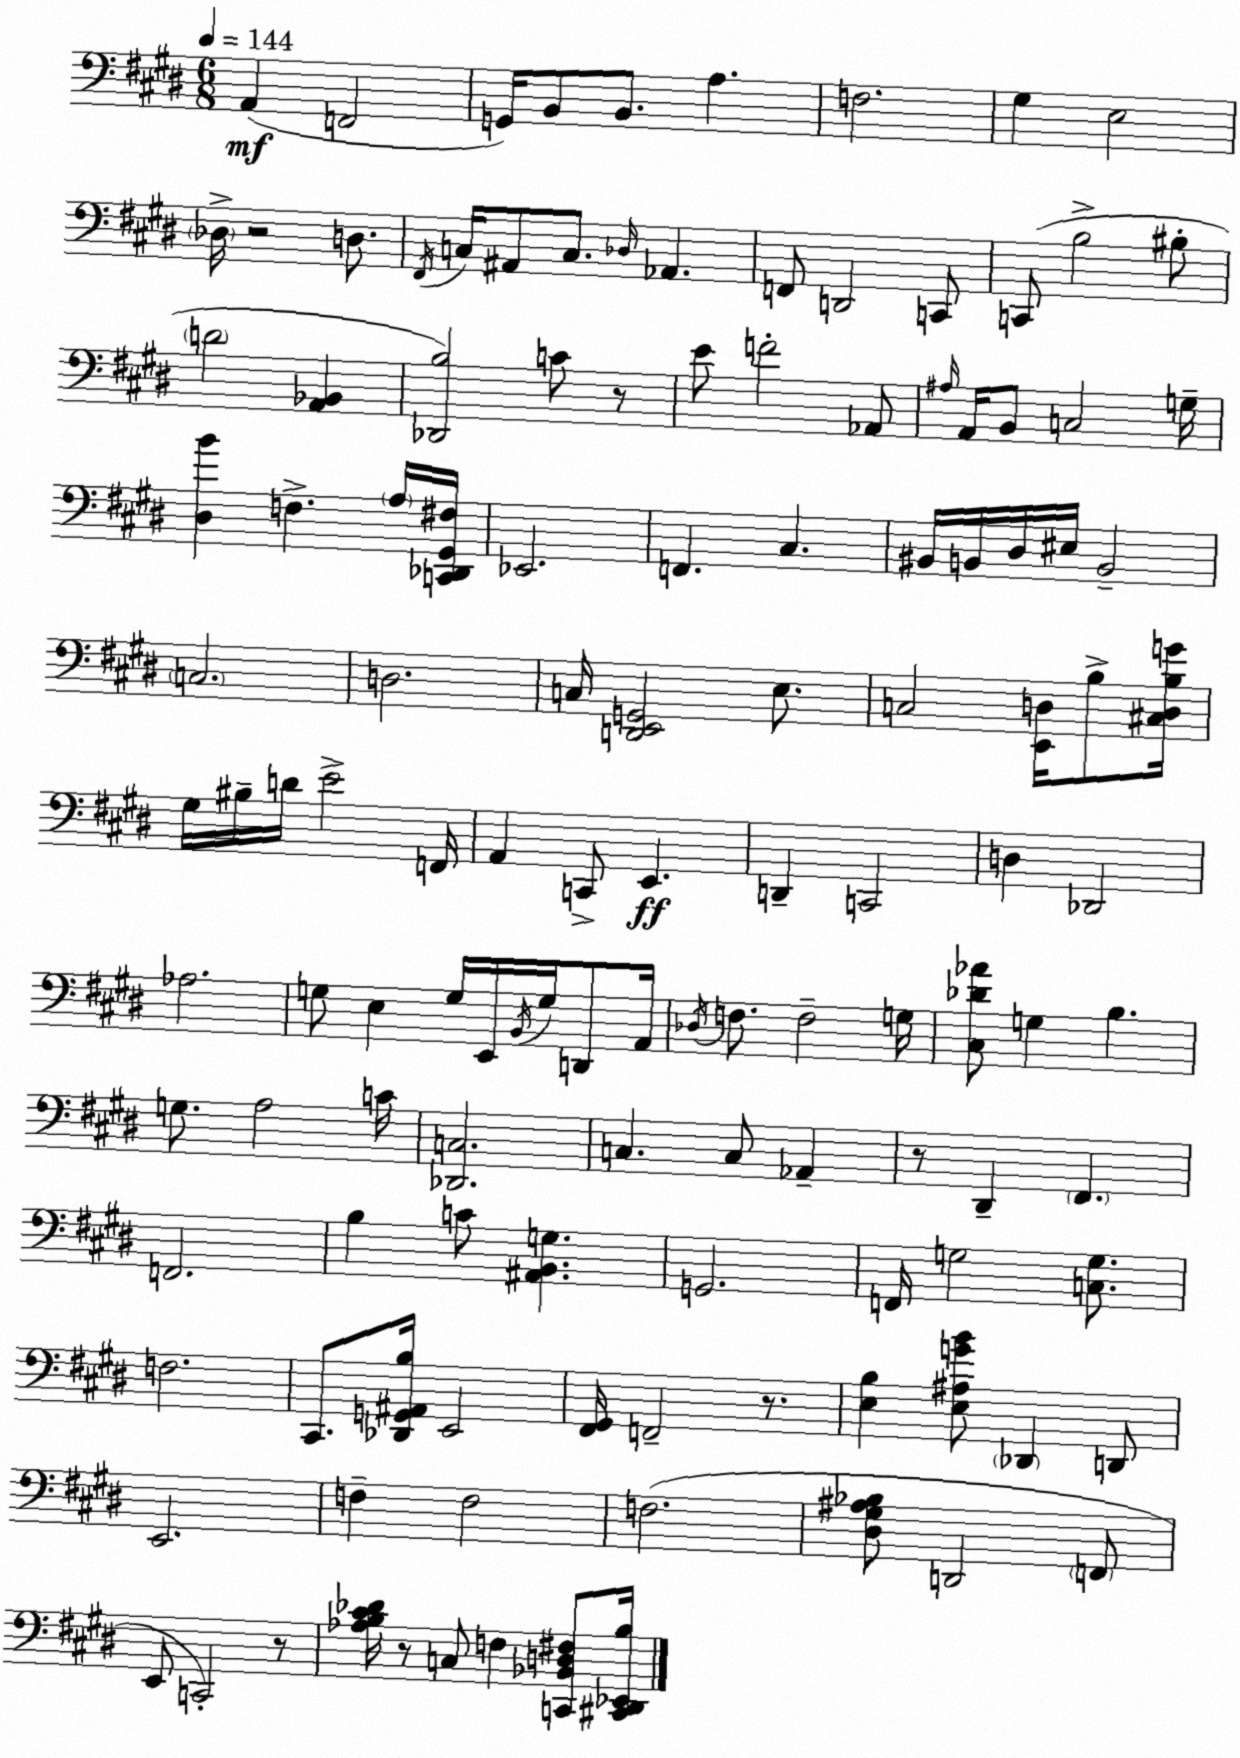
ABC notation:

X:1
T:
M:6/8
L:1/8
Q:1/4=144
K:E clef=bass
(!mf!A,,2 =F,,4 | =G,,/2) B,, B,,3/2 A,3 | =F,6 | G,2 E,4 |
!accent!_D,/2 z4 =D,3/2 | {/F,,/2} =C,/2 ^A,, =C,3/2 {_D,/2} _A,,3 | =F,, =D,,4 =C,, | (=C,, !accent!B,4 .^B, |
=D4 [A,,_B,,]2 | [_D,,B,]4) =C z | E .=F4 _A,, | {^A,/2} =A,,/2 B,, =C,4 !tenuto!=G,/2 |
[D,B]2 !accent!=F,3 A,/2 [=C,,_D,,G,,^F,]/2 | _E,,6 | =F,,3 C,3 | ^B,,/2 =B,,/2 D,/2 ^E,/2 !tenuto!=B,,4 |
=C,6 | =D,6 | =C,/2 [=D,,E,,=G,,]4 E,3/2 | =C,4 [E,,=D,]/2 !accent!B, [^C,=D,B,=G]/2 |
G,/2 !tenuto!^B,/2 =D/2 !accent!E4 =F,,/2 | A,,2 !accent!=C,, !ff!E,,3 | !tenuto!=D,,2 =C,,4 | =D,2 _D,,4 |
_A,6 | =G, E,2 =G,/2 E,,/2 {/B,,/2} =G,/2 =D,, A,,/2 | {/_D,/2} =F,3/2 !tenuto!=F,4 =G,/2 | [C,_D_A] =G,2 B,3 |
=G,3/2 A,4 =C/2 | [_D,,=C,]6 | =C,3 =C, !tenuto!_A,,2 | z !tenuto!D,,2 F,,3 |
=F,,6 | B,2 =C [^A,,B,,=G,]3 | =G,,6 | =F,,/2 =G,4 [=C,=G,]3/2 |
=F,6 | C,,3/2 [_D,,=G,,^A,,B,]/2 E,,4 | [F,,G,,]/2 !tenuto!=F,,4 z3/2 | [E,B,]2 [E,^A,=GB] _D,,2 =D,, |
E,,6 | !tenuto!=F,2 =F,4 | (=F,6 | [D,G,^A,_B,] =D,,4 =F,, |
E,, .=C,,4) z | [_A,B,C_D]/2 z =C, =F,2 [=C,,_B,,=D,^F,] [^C,,^D,,_E,,=B,]/2 |]